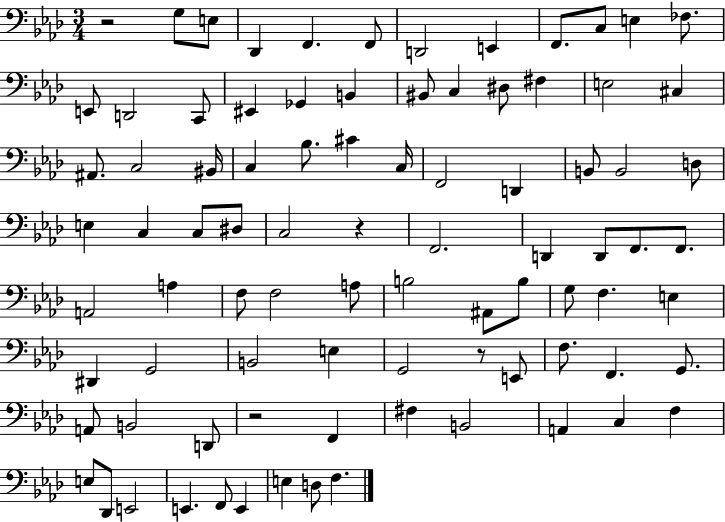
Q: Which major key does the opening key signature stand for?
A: Ab major